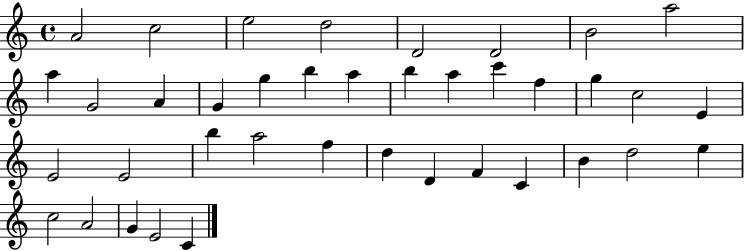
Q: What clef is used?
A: treble